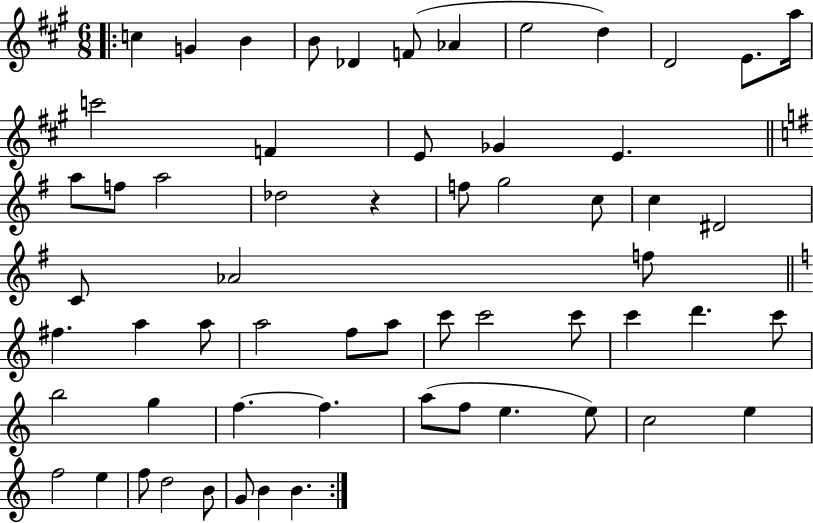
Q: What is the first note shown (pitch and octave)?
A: C5